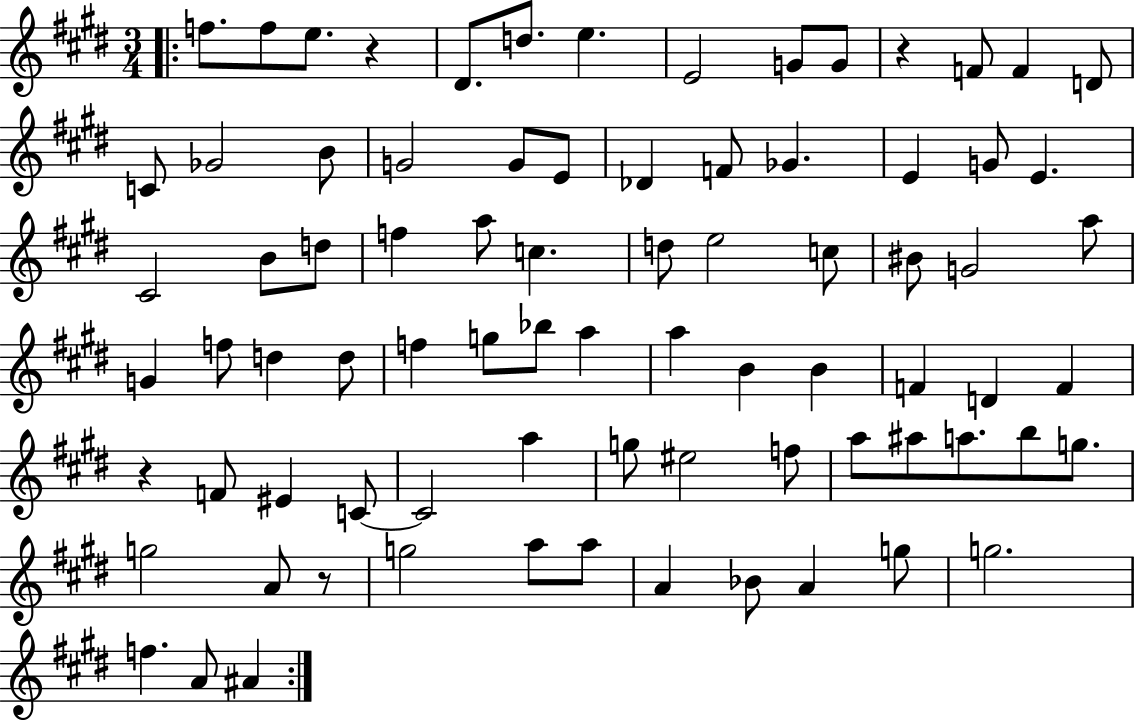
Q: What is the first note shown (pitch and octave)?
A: F5